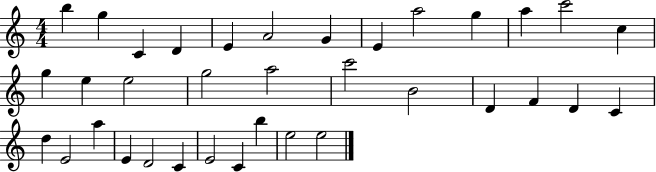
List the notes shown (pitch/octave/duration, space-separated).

B5/q G5/q C4/q D4/q E4/q A4/h G4/q E4/q A5/h G5/q A5/q C6/h C5/q G5/q E5/q E5/h G5/h A5/h C6/h B4/h D4/q F4/q D4/q C4/q D5/q E4/h A5/q E4/q D4/h C4/q E4/h C4/q B5/q E5/h E5/h